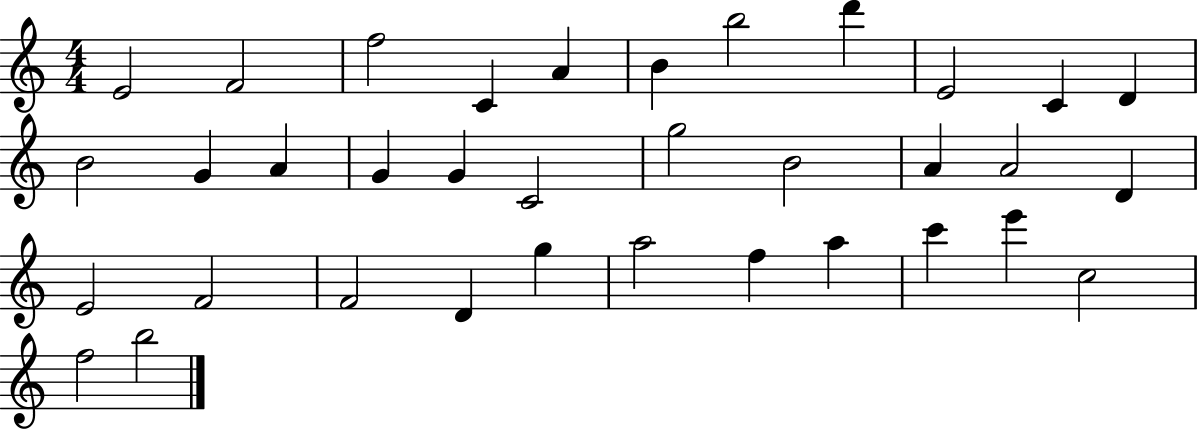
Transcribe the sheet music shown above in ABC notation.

X:1
T:
M:4/4
L:1/8
K:C
E4 F4 | f4 C2 A2 | B2 b4 d'2 | E4 C2 D2 |
B4 G2 A2 | G2 G2 C4 | g4 B4 | A2 A4 D2 |
E4 F4 | F4 D2 g2 | a4 f2 a2 | c'2 e'2 c4 |
f4 b4 |]